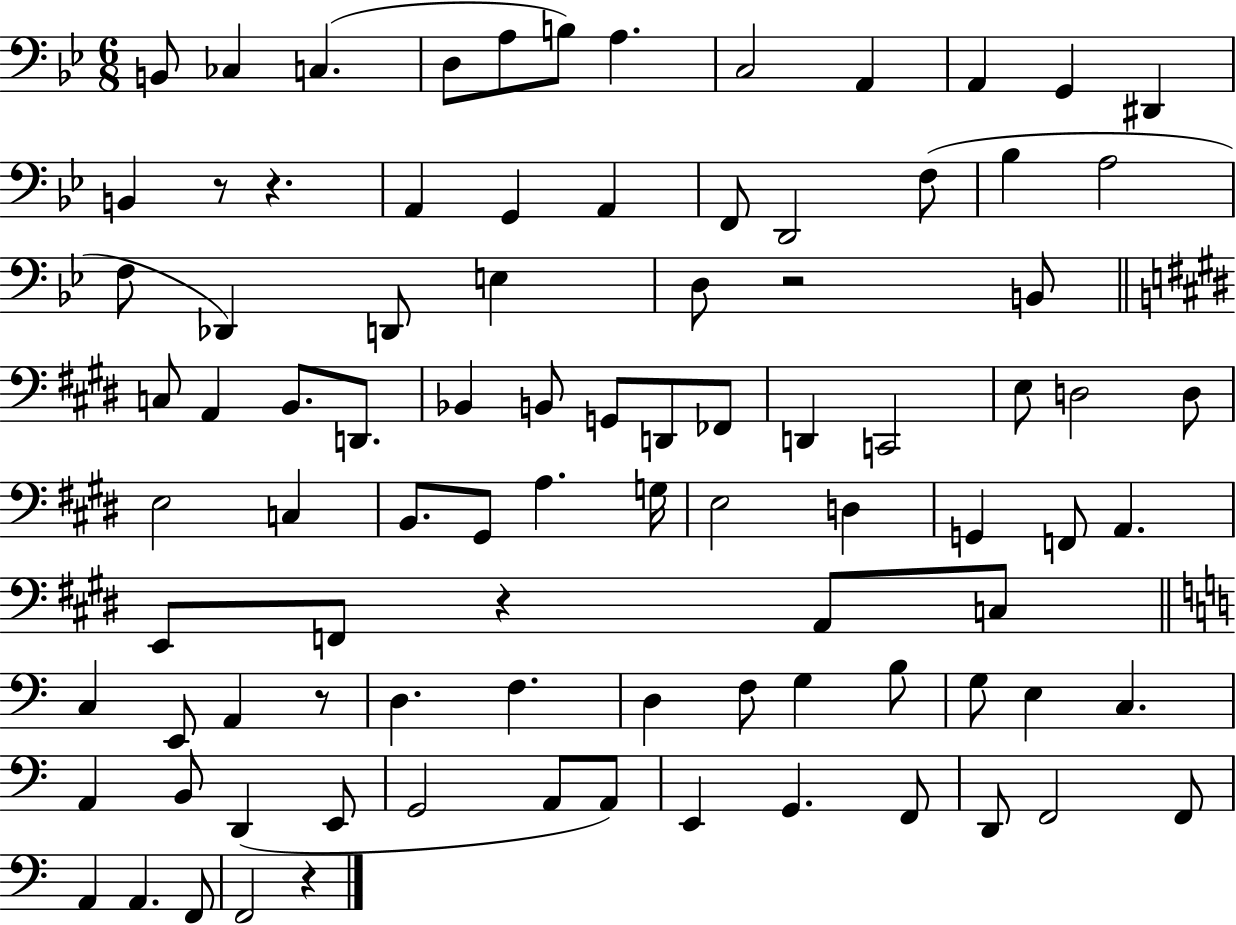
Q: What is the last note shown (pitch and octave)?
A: F2